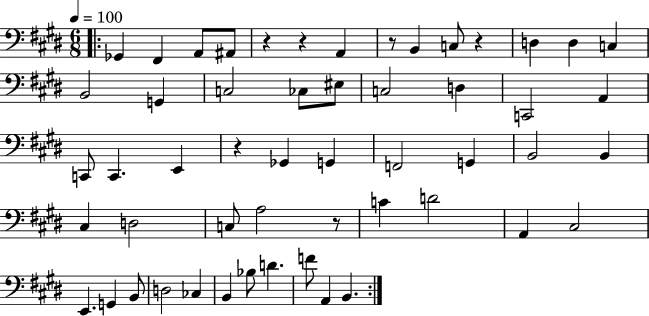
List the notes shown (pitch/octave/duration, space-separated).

Gb2/q F#2/q A2/e A#2/e R/q R/q A2/q R/e B2/q C3/e R/q D3/q D3/q C3/q B2/h G2/q C3/h Cb3/e E#3/e C3/h D3/q C2/h A2/q C2/e C2/q. E2/q R/q Gb2/q G2/q F2/h G2/q B2/h B2/q C#3/q D3/h C3/e A3/h R/e C4/q D4/h A2/q C#3/h E2/q. G2/q B2/e D3/h Cb3/q B2/q Bb3/e D4/q. F4/e A2/q B2/q.